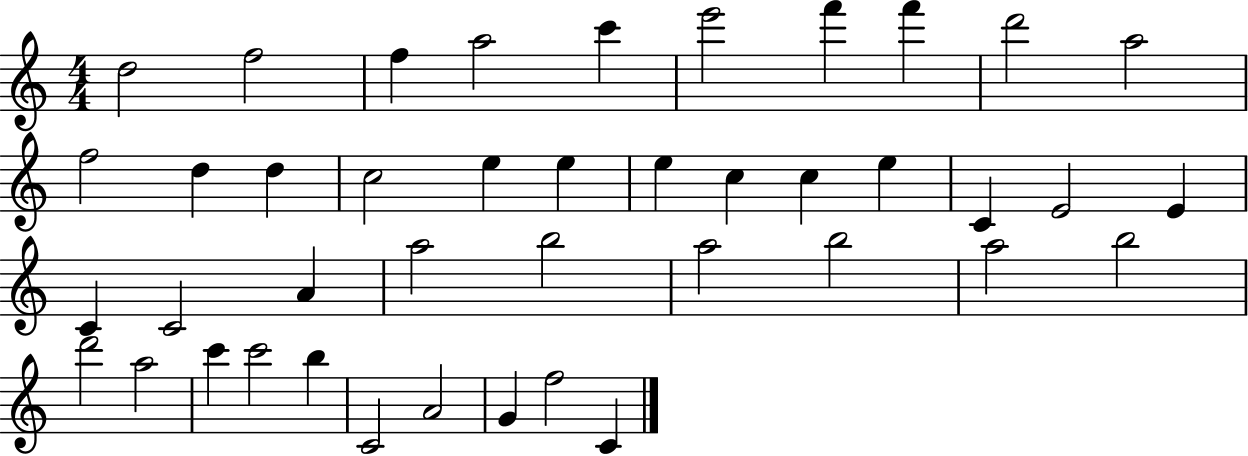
{
  \clef treble
  \numericTimeSignature
  \time 4/4
  \key c \major
  d''2 f''2 | f''4 a''2 c'''4 | e'''2 f'''4 f'''4 | d'''2 a''2 | \break f''2 d''4 d''4 | c''2 e''4 e''4 | e''4 c''4 c''4 e''4 | c'4 e'2 e'4 | \break c'4 c'2 a'4 | a''2 b''2 | a''2 b''2 | a''2 b''2 | \break d'''2 a''2 | c'''4 c'''2 b''4 | c'2 a'2 | g'4 f''2 c'4 | \break \bar "|."
}